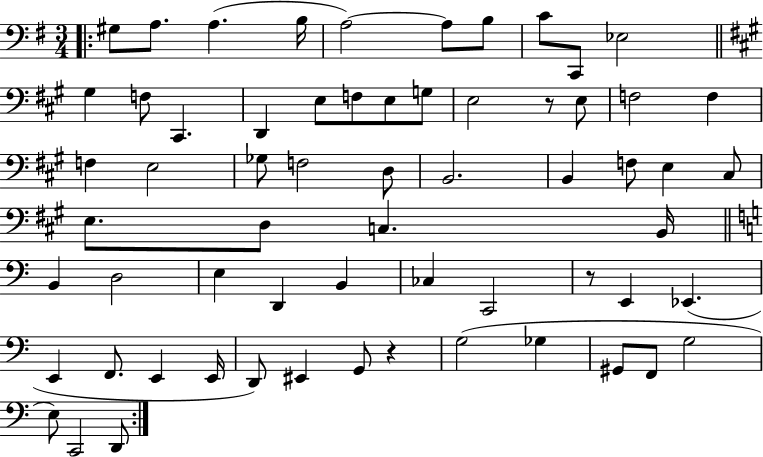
{
  \clef bass
  \numericTimeSignature
  \time 3/4
  \key g \major
  \repeat volta 2 { \bar ".|:" gis8 a8. a4.( b16 | a2~) a8 b8 | c'8 c,8 ees2 | \bar "||" \break \key a \major gis4 f8 cis,4. | d,4 e8 f8 e8 g8 | e2 r8 e8 | f2 f4 | \break f4 e2 | ges8 f2 d8 | b,2. | b,4 f8 e4 cis8 | \break e8. d8 c4. b,16 | \bar "||" \break \key c \major b,4 d2 | e4 d,4 b,4 | ces4 c,2 | r8 e,4 ees,4.( | \break e,4 f,8. e,4 e,16 | d,8) eis,4 g,8 r4 | g2( ges4 | gis,8 f,8 g2 | \break e8) c,2 d,8 | }
}